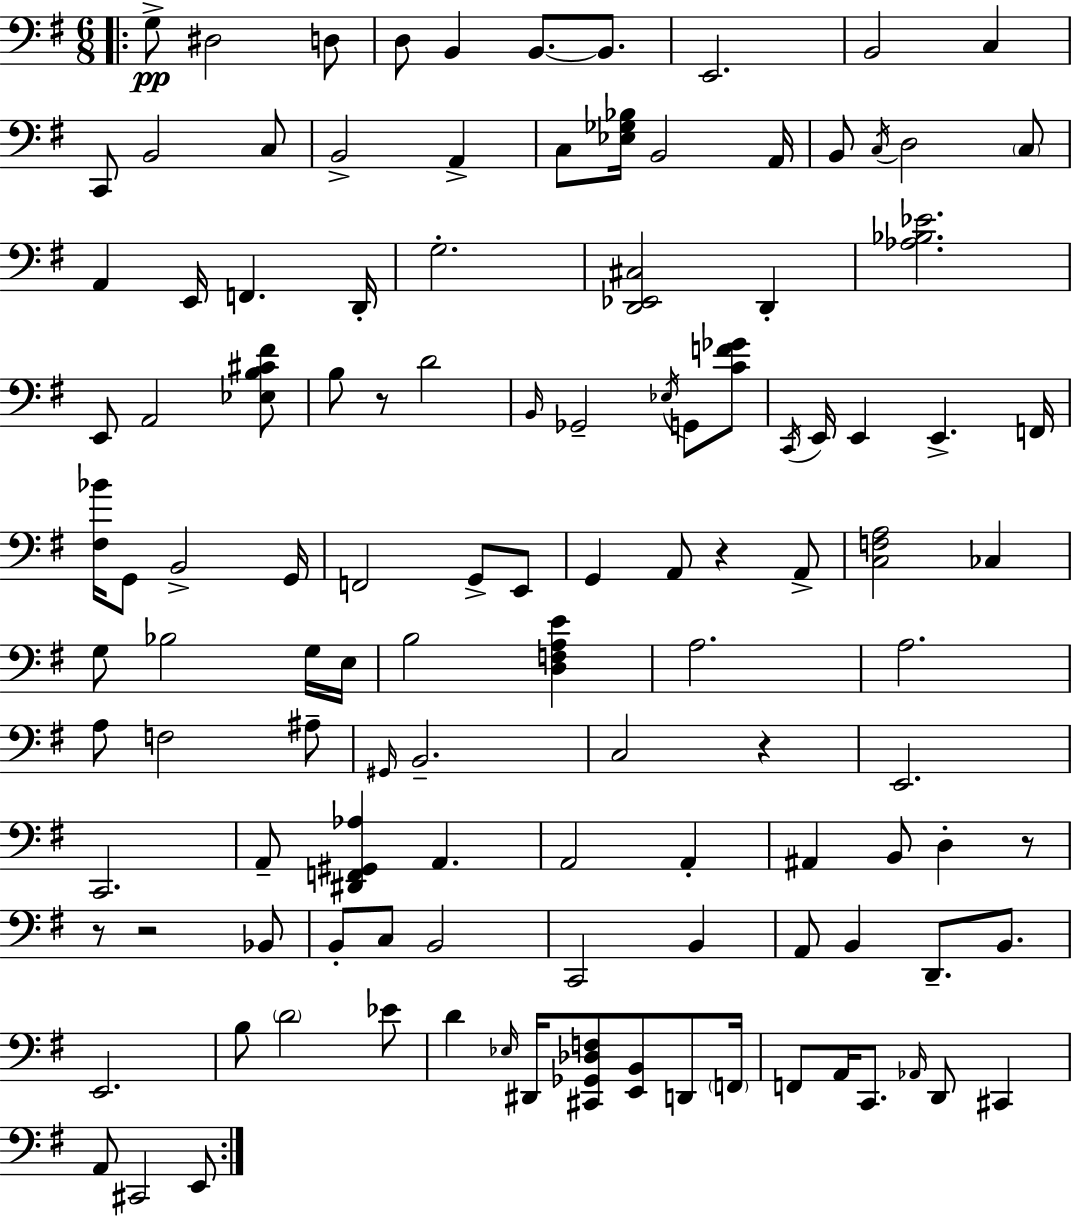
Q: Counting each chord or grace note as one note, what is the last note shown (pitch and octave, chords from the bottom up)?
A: E2